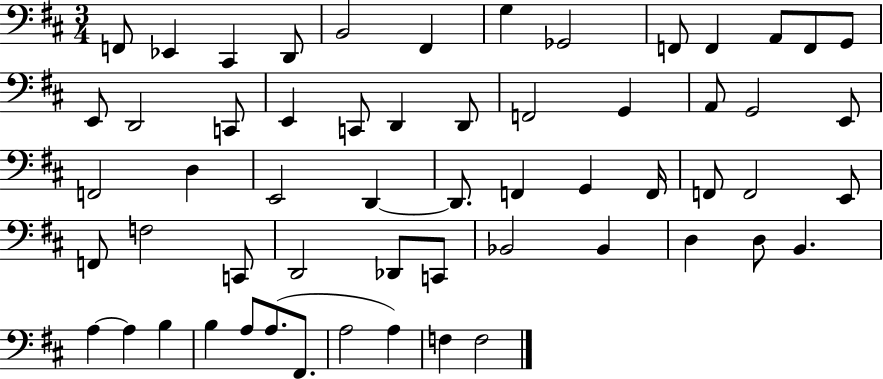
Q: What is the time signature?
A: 3/4